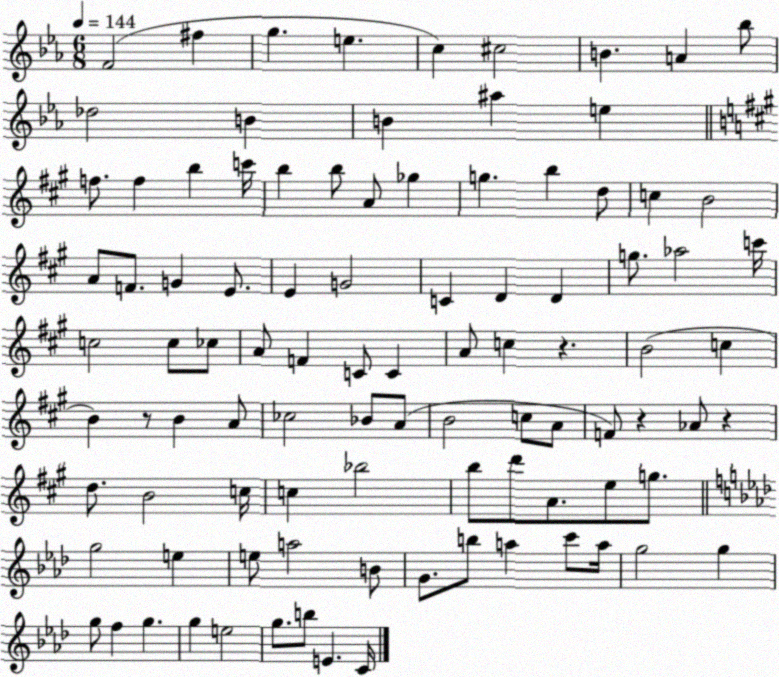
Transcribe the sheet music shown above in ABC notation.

X:1
T:
M:6/8
L:1/8
Q:1/4=144
K:Eb
(F4 ^f2 | g3 =e3 | c2) ^c4 | =B3 =A2 _b |
_d4 =B2 | =B2 ^a2 =e2 ||
K:A
=f3/2 =f2 b2 =c'/2 | b2 b A _g2 | =g3 b2 d | =c2 B4 |
A =F3/2 =G2 E3/2 | E2 =G4 | =C2 D2 D2 | =g3/2 _a4 =c'/2 |
=c4 =c _c | A =F2 =C =C2 | A =c2 z3 | (B4 =c2 |
B2) z B2 A | _c4 _B (A | B4 =c A | =F) z2 _A z2 |
d3/2 B4 =c/2 | =c2 _b4 | b d' A3/2 e =g3/2 ||
K:Fm
g4 =e2 | =e =a4 =B | G3/2 =b =a2 c' =a/2 | g4 g2 |
g f2 g3 | g2 =e4 | g3/2 =b =E3 C/2 |]